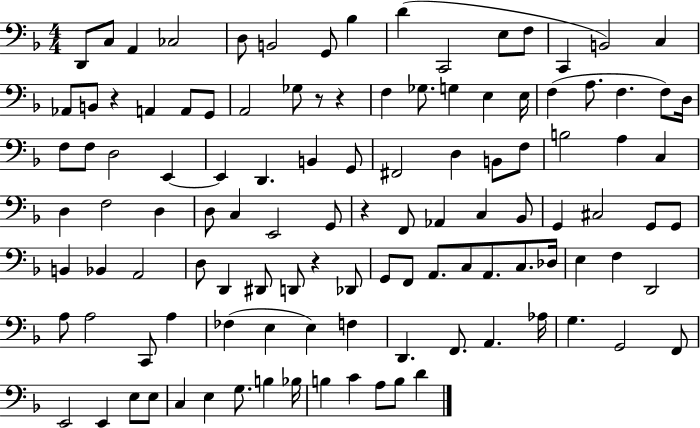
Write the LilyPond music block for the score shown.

{
  \clef bass
  \numericTimeSignature
  \time 4/4
  \key f \major
  d,8 c8 a,4 ces2 | d8 b,2 g,8 bes4 | d'4( c,2 e8 f8 | c,4 b,2) c4 | \break aes,8 b,8 r4 a,4 a,8 g,8 | a,2 ges8 r8 r4 | f4 ges8. g4 e4 e16 | f4( a8. f4. f8) d16 | \break f8 f8 d2 e,4~ | e,4 d,4. b,4 g,8 | fis,2 d4 b,8 f8 | b2 a4 c4 | \break d4 f2 d4 | d8 c4 e,2 g,8 | r4 f,8 aes,4 c4 bes,8 | g,4 cis2 g,8 g,8 | \break b,4 bes,4 a,2 | d8 d,4 dis,8 d,8 r4 des,8 | g,8 f,8 a,8. c8 a,8. c8. des16 | e4 f4 d,2 | \break a8 a2 c,8 a4 | fes4( e4 e4) f4 | d,4. f,8. a,4. aes16 | g4. g,2 f,8 | \break e,2 e,4 e8 e8 | c4 e4 g8. b4 bes16 | b4 c'4 a8 b8 d'4 | \bar "|."
}